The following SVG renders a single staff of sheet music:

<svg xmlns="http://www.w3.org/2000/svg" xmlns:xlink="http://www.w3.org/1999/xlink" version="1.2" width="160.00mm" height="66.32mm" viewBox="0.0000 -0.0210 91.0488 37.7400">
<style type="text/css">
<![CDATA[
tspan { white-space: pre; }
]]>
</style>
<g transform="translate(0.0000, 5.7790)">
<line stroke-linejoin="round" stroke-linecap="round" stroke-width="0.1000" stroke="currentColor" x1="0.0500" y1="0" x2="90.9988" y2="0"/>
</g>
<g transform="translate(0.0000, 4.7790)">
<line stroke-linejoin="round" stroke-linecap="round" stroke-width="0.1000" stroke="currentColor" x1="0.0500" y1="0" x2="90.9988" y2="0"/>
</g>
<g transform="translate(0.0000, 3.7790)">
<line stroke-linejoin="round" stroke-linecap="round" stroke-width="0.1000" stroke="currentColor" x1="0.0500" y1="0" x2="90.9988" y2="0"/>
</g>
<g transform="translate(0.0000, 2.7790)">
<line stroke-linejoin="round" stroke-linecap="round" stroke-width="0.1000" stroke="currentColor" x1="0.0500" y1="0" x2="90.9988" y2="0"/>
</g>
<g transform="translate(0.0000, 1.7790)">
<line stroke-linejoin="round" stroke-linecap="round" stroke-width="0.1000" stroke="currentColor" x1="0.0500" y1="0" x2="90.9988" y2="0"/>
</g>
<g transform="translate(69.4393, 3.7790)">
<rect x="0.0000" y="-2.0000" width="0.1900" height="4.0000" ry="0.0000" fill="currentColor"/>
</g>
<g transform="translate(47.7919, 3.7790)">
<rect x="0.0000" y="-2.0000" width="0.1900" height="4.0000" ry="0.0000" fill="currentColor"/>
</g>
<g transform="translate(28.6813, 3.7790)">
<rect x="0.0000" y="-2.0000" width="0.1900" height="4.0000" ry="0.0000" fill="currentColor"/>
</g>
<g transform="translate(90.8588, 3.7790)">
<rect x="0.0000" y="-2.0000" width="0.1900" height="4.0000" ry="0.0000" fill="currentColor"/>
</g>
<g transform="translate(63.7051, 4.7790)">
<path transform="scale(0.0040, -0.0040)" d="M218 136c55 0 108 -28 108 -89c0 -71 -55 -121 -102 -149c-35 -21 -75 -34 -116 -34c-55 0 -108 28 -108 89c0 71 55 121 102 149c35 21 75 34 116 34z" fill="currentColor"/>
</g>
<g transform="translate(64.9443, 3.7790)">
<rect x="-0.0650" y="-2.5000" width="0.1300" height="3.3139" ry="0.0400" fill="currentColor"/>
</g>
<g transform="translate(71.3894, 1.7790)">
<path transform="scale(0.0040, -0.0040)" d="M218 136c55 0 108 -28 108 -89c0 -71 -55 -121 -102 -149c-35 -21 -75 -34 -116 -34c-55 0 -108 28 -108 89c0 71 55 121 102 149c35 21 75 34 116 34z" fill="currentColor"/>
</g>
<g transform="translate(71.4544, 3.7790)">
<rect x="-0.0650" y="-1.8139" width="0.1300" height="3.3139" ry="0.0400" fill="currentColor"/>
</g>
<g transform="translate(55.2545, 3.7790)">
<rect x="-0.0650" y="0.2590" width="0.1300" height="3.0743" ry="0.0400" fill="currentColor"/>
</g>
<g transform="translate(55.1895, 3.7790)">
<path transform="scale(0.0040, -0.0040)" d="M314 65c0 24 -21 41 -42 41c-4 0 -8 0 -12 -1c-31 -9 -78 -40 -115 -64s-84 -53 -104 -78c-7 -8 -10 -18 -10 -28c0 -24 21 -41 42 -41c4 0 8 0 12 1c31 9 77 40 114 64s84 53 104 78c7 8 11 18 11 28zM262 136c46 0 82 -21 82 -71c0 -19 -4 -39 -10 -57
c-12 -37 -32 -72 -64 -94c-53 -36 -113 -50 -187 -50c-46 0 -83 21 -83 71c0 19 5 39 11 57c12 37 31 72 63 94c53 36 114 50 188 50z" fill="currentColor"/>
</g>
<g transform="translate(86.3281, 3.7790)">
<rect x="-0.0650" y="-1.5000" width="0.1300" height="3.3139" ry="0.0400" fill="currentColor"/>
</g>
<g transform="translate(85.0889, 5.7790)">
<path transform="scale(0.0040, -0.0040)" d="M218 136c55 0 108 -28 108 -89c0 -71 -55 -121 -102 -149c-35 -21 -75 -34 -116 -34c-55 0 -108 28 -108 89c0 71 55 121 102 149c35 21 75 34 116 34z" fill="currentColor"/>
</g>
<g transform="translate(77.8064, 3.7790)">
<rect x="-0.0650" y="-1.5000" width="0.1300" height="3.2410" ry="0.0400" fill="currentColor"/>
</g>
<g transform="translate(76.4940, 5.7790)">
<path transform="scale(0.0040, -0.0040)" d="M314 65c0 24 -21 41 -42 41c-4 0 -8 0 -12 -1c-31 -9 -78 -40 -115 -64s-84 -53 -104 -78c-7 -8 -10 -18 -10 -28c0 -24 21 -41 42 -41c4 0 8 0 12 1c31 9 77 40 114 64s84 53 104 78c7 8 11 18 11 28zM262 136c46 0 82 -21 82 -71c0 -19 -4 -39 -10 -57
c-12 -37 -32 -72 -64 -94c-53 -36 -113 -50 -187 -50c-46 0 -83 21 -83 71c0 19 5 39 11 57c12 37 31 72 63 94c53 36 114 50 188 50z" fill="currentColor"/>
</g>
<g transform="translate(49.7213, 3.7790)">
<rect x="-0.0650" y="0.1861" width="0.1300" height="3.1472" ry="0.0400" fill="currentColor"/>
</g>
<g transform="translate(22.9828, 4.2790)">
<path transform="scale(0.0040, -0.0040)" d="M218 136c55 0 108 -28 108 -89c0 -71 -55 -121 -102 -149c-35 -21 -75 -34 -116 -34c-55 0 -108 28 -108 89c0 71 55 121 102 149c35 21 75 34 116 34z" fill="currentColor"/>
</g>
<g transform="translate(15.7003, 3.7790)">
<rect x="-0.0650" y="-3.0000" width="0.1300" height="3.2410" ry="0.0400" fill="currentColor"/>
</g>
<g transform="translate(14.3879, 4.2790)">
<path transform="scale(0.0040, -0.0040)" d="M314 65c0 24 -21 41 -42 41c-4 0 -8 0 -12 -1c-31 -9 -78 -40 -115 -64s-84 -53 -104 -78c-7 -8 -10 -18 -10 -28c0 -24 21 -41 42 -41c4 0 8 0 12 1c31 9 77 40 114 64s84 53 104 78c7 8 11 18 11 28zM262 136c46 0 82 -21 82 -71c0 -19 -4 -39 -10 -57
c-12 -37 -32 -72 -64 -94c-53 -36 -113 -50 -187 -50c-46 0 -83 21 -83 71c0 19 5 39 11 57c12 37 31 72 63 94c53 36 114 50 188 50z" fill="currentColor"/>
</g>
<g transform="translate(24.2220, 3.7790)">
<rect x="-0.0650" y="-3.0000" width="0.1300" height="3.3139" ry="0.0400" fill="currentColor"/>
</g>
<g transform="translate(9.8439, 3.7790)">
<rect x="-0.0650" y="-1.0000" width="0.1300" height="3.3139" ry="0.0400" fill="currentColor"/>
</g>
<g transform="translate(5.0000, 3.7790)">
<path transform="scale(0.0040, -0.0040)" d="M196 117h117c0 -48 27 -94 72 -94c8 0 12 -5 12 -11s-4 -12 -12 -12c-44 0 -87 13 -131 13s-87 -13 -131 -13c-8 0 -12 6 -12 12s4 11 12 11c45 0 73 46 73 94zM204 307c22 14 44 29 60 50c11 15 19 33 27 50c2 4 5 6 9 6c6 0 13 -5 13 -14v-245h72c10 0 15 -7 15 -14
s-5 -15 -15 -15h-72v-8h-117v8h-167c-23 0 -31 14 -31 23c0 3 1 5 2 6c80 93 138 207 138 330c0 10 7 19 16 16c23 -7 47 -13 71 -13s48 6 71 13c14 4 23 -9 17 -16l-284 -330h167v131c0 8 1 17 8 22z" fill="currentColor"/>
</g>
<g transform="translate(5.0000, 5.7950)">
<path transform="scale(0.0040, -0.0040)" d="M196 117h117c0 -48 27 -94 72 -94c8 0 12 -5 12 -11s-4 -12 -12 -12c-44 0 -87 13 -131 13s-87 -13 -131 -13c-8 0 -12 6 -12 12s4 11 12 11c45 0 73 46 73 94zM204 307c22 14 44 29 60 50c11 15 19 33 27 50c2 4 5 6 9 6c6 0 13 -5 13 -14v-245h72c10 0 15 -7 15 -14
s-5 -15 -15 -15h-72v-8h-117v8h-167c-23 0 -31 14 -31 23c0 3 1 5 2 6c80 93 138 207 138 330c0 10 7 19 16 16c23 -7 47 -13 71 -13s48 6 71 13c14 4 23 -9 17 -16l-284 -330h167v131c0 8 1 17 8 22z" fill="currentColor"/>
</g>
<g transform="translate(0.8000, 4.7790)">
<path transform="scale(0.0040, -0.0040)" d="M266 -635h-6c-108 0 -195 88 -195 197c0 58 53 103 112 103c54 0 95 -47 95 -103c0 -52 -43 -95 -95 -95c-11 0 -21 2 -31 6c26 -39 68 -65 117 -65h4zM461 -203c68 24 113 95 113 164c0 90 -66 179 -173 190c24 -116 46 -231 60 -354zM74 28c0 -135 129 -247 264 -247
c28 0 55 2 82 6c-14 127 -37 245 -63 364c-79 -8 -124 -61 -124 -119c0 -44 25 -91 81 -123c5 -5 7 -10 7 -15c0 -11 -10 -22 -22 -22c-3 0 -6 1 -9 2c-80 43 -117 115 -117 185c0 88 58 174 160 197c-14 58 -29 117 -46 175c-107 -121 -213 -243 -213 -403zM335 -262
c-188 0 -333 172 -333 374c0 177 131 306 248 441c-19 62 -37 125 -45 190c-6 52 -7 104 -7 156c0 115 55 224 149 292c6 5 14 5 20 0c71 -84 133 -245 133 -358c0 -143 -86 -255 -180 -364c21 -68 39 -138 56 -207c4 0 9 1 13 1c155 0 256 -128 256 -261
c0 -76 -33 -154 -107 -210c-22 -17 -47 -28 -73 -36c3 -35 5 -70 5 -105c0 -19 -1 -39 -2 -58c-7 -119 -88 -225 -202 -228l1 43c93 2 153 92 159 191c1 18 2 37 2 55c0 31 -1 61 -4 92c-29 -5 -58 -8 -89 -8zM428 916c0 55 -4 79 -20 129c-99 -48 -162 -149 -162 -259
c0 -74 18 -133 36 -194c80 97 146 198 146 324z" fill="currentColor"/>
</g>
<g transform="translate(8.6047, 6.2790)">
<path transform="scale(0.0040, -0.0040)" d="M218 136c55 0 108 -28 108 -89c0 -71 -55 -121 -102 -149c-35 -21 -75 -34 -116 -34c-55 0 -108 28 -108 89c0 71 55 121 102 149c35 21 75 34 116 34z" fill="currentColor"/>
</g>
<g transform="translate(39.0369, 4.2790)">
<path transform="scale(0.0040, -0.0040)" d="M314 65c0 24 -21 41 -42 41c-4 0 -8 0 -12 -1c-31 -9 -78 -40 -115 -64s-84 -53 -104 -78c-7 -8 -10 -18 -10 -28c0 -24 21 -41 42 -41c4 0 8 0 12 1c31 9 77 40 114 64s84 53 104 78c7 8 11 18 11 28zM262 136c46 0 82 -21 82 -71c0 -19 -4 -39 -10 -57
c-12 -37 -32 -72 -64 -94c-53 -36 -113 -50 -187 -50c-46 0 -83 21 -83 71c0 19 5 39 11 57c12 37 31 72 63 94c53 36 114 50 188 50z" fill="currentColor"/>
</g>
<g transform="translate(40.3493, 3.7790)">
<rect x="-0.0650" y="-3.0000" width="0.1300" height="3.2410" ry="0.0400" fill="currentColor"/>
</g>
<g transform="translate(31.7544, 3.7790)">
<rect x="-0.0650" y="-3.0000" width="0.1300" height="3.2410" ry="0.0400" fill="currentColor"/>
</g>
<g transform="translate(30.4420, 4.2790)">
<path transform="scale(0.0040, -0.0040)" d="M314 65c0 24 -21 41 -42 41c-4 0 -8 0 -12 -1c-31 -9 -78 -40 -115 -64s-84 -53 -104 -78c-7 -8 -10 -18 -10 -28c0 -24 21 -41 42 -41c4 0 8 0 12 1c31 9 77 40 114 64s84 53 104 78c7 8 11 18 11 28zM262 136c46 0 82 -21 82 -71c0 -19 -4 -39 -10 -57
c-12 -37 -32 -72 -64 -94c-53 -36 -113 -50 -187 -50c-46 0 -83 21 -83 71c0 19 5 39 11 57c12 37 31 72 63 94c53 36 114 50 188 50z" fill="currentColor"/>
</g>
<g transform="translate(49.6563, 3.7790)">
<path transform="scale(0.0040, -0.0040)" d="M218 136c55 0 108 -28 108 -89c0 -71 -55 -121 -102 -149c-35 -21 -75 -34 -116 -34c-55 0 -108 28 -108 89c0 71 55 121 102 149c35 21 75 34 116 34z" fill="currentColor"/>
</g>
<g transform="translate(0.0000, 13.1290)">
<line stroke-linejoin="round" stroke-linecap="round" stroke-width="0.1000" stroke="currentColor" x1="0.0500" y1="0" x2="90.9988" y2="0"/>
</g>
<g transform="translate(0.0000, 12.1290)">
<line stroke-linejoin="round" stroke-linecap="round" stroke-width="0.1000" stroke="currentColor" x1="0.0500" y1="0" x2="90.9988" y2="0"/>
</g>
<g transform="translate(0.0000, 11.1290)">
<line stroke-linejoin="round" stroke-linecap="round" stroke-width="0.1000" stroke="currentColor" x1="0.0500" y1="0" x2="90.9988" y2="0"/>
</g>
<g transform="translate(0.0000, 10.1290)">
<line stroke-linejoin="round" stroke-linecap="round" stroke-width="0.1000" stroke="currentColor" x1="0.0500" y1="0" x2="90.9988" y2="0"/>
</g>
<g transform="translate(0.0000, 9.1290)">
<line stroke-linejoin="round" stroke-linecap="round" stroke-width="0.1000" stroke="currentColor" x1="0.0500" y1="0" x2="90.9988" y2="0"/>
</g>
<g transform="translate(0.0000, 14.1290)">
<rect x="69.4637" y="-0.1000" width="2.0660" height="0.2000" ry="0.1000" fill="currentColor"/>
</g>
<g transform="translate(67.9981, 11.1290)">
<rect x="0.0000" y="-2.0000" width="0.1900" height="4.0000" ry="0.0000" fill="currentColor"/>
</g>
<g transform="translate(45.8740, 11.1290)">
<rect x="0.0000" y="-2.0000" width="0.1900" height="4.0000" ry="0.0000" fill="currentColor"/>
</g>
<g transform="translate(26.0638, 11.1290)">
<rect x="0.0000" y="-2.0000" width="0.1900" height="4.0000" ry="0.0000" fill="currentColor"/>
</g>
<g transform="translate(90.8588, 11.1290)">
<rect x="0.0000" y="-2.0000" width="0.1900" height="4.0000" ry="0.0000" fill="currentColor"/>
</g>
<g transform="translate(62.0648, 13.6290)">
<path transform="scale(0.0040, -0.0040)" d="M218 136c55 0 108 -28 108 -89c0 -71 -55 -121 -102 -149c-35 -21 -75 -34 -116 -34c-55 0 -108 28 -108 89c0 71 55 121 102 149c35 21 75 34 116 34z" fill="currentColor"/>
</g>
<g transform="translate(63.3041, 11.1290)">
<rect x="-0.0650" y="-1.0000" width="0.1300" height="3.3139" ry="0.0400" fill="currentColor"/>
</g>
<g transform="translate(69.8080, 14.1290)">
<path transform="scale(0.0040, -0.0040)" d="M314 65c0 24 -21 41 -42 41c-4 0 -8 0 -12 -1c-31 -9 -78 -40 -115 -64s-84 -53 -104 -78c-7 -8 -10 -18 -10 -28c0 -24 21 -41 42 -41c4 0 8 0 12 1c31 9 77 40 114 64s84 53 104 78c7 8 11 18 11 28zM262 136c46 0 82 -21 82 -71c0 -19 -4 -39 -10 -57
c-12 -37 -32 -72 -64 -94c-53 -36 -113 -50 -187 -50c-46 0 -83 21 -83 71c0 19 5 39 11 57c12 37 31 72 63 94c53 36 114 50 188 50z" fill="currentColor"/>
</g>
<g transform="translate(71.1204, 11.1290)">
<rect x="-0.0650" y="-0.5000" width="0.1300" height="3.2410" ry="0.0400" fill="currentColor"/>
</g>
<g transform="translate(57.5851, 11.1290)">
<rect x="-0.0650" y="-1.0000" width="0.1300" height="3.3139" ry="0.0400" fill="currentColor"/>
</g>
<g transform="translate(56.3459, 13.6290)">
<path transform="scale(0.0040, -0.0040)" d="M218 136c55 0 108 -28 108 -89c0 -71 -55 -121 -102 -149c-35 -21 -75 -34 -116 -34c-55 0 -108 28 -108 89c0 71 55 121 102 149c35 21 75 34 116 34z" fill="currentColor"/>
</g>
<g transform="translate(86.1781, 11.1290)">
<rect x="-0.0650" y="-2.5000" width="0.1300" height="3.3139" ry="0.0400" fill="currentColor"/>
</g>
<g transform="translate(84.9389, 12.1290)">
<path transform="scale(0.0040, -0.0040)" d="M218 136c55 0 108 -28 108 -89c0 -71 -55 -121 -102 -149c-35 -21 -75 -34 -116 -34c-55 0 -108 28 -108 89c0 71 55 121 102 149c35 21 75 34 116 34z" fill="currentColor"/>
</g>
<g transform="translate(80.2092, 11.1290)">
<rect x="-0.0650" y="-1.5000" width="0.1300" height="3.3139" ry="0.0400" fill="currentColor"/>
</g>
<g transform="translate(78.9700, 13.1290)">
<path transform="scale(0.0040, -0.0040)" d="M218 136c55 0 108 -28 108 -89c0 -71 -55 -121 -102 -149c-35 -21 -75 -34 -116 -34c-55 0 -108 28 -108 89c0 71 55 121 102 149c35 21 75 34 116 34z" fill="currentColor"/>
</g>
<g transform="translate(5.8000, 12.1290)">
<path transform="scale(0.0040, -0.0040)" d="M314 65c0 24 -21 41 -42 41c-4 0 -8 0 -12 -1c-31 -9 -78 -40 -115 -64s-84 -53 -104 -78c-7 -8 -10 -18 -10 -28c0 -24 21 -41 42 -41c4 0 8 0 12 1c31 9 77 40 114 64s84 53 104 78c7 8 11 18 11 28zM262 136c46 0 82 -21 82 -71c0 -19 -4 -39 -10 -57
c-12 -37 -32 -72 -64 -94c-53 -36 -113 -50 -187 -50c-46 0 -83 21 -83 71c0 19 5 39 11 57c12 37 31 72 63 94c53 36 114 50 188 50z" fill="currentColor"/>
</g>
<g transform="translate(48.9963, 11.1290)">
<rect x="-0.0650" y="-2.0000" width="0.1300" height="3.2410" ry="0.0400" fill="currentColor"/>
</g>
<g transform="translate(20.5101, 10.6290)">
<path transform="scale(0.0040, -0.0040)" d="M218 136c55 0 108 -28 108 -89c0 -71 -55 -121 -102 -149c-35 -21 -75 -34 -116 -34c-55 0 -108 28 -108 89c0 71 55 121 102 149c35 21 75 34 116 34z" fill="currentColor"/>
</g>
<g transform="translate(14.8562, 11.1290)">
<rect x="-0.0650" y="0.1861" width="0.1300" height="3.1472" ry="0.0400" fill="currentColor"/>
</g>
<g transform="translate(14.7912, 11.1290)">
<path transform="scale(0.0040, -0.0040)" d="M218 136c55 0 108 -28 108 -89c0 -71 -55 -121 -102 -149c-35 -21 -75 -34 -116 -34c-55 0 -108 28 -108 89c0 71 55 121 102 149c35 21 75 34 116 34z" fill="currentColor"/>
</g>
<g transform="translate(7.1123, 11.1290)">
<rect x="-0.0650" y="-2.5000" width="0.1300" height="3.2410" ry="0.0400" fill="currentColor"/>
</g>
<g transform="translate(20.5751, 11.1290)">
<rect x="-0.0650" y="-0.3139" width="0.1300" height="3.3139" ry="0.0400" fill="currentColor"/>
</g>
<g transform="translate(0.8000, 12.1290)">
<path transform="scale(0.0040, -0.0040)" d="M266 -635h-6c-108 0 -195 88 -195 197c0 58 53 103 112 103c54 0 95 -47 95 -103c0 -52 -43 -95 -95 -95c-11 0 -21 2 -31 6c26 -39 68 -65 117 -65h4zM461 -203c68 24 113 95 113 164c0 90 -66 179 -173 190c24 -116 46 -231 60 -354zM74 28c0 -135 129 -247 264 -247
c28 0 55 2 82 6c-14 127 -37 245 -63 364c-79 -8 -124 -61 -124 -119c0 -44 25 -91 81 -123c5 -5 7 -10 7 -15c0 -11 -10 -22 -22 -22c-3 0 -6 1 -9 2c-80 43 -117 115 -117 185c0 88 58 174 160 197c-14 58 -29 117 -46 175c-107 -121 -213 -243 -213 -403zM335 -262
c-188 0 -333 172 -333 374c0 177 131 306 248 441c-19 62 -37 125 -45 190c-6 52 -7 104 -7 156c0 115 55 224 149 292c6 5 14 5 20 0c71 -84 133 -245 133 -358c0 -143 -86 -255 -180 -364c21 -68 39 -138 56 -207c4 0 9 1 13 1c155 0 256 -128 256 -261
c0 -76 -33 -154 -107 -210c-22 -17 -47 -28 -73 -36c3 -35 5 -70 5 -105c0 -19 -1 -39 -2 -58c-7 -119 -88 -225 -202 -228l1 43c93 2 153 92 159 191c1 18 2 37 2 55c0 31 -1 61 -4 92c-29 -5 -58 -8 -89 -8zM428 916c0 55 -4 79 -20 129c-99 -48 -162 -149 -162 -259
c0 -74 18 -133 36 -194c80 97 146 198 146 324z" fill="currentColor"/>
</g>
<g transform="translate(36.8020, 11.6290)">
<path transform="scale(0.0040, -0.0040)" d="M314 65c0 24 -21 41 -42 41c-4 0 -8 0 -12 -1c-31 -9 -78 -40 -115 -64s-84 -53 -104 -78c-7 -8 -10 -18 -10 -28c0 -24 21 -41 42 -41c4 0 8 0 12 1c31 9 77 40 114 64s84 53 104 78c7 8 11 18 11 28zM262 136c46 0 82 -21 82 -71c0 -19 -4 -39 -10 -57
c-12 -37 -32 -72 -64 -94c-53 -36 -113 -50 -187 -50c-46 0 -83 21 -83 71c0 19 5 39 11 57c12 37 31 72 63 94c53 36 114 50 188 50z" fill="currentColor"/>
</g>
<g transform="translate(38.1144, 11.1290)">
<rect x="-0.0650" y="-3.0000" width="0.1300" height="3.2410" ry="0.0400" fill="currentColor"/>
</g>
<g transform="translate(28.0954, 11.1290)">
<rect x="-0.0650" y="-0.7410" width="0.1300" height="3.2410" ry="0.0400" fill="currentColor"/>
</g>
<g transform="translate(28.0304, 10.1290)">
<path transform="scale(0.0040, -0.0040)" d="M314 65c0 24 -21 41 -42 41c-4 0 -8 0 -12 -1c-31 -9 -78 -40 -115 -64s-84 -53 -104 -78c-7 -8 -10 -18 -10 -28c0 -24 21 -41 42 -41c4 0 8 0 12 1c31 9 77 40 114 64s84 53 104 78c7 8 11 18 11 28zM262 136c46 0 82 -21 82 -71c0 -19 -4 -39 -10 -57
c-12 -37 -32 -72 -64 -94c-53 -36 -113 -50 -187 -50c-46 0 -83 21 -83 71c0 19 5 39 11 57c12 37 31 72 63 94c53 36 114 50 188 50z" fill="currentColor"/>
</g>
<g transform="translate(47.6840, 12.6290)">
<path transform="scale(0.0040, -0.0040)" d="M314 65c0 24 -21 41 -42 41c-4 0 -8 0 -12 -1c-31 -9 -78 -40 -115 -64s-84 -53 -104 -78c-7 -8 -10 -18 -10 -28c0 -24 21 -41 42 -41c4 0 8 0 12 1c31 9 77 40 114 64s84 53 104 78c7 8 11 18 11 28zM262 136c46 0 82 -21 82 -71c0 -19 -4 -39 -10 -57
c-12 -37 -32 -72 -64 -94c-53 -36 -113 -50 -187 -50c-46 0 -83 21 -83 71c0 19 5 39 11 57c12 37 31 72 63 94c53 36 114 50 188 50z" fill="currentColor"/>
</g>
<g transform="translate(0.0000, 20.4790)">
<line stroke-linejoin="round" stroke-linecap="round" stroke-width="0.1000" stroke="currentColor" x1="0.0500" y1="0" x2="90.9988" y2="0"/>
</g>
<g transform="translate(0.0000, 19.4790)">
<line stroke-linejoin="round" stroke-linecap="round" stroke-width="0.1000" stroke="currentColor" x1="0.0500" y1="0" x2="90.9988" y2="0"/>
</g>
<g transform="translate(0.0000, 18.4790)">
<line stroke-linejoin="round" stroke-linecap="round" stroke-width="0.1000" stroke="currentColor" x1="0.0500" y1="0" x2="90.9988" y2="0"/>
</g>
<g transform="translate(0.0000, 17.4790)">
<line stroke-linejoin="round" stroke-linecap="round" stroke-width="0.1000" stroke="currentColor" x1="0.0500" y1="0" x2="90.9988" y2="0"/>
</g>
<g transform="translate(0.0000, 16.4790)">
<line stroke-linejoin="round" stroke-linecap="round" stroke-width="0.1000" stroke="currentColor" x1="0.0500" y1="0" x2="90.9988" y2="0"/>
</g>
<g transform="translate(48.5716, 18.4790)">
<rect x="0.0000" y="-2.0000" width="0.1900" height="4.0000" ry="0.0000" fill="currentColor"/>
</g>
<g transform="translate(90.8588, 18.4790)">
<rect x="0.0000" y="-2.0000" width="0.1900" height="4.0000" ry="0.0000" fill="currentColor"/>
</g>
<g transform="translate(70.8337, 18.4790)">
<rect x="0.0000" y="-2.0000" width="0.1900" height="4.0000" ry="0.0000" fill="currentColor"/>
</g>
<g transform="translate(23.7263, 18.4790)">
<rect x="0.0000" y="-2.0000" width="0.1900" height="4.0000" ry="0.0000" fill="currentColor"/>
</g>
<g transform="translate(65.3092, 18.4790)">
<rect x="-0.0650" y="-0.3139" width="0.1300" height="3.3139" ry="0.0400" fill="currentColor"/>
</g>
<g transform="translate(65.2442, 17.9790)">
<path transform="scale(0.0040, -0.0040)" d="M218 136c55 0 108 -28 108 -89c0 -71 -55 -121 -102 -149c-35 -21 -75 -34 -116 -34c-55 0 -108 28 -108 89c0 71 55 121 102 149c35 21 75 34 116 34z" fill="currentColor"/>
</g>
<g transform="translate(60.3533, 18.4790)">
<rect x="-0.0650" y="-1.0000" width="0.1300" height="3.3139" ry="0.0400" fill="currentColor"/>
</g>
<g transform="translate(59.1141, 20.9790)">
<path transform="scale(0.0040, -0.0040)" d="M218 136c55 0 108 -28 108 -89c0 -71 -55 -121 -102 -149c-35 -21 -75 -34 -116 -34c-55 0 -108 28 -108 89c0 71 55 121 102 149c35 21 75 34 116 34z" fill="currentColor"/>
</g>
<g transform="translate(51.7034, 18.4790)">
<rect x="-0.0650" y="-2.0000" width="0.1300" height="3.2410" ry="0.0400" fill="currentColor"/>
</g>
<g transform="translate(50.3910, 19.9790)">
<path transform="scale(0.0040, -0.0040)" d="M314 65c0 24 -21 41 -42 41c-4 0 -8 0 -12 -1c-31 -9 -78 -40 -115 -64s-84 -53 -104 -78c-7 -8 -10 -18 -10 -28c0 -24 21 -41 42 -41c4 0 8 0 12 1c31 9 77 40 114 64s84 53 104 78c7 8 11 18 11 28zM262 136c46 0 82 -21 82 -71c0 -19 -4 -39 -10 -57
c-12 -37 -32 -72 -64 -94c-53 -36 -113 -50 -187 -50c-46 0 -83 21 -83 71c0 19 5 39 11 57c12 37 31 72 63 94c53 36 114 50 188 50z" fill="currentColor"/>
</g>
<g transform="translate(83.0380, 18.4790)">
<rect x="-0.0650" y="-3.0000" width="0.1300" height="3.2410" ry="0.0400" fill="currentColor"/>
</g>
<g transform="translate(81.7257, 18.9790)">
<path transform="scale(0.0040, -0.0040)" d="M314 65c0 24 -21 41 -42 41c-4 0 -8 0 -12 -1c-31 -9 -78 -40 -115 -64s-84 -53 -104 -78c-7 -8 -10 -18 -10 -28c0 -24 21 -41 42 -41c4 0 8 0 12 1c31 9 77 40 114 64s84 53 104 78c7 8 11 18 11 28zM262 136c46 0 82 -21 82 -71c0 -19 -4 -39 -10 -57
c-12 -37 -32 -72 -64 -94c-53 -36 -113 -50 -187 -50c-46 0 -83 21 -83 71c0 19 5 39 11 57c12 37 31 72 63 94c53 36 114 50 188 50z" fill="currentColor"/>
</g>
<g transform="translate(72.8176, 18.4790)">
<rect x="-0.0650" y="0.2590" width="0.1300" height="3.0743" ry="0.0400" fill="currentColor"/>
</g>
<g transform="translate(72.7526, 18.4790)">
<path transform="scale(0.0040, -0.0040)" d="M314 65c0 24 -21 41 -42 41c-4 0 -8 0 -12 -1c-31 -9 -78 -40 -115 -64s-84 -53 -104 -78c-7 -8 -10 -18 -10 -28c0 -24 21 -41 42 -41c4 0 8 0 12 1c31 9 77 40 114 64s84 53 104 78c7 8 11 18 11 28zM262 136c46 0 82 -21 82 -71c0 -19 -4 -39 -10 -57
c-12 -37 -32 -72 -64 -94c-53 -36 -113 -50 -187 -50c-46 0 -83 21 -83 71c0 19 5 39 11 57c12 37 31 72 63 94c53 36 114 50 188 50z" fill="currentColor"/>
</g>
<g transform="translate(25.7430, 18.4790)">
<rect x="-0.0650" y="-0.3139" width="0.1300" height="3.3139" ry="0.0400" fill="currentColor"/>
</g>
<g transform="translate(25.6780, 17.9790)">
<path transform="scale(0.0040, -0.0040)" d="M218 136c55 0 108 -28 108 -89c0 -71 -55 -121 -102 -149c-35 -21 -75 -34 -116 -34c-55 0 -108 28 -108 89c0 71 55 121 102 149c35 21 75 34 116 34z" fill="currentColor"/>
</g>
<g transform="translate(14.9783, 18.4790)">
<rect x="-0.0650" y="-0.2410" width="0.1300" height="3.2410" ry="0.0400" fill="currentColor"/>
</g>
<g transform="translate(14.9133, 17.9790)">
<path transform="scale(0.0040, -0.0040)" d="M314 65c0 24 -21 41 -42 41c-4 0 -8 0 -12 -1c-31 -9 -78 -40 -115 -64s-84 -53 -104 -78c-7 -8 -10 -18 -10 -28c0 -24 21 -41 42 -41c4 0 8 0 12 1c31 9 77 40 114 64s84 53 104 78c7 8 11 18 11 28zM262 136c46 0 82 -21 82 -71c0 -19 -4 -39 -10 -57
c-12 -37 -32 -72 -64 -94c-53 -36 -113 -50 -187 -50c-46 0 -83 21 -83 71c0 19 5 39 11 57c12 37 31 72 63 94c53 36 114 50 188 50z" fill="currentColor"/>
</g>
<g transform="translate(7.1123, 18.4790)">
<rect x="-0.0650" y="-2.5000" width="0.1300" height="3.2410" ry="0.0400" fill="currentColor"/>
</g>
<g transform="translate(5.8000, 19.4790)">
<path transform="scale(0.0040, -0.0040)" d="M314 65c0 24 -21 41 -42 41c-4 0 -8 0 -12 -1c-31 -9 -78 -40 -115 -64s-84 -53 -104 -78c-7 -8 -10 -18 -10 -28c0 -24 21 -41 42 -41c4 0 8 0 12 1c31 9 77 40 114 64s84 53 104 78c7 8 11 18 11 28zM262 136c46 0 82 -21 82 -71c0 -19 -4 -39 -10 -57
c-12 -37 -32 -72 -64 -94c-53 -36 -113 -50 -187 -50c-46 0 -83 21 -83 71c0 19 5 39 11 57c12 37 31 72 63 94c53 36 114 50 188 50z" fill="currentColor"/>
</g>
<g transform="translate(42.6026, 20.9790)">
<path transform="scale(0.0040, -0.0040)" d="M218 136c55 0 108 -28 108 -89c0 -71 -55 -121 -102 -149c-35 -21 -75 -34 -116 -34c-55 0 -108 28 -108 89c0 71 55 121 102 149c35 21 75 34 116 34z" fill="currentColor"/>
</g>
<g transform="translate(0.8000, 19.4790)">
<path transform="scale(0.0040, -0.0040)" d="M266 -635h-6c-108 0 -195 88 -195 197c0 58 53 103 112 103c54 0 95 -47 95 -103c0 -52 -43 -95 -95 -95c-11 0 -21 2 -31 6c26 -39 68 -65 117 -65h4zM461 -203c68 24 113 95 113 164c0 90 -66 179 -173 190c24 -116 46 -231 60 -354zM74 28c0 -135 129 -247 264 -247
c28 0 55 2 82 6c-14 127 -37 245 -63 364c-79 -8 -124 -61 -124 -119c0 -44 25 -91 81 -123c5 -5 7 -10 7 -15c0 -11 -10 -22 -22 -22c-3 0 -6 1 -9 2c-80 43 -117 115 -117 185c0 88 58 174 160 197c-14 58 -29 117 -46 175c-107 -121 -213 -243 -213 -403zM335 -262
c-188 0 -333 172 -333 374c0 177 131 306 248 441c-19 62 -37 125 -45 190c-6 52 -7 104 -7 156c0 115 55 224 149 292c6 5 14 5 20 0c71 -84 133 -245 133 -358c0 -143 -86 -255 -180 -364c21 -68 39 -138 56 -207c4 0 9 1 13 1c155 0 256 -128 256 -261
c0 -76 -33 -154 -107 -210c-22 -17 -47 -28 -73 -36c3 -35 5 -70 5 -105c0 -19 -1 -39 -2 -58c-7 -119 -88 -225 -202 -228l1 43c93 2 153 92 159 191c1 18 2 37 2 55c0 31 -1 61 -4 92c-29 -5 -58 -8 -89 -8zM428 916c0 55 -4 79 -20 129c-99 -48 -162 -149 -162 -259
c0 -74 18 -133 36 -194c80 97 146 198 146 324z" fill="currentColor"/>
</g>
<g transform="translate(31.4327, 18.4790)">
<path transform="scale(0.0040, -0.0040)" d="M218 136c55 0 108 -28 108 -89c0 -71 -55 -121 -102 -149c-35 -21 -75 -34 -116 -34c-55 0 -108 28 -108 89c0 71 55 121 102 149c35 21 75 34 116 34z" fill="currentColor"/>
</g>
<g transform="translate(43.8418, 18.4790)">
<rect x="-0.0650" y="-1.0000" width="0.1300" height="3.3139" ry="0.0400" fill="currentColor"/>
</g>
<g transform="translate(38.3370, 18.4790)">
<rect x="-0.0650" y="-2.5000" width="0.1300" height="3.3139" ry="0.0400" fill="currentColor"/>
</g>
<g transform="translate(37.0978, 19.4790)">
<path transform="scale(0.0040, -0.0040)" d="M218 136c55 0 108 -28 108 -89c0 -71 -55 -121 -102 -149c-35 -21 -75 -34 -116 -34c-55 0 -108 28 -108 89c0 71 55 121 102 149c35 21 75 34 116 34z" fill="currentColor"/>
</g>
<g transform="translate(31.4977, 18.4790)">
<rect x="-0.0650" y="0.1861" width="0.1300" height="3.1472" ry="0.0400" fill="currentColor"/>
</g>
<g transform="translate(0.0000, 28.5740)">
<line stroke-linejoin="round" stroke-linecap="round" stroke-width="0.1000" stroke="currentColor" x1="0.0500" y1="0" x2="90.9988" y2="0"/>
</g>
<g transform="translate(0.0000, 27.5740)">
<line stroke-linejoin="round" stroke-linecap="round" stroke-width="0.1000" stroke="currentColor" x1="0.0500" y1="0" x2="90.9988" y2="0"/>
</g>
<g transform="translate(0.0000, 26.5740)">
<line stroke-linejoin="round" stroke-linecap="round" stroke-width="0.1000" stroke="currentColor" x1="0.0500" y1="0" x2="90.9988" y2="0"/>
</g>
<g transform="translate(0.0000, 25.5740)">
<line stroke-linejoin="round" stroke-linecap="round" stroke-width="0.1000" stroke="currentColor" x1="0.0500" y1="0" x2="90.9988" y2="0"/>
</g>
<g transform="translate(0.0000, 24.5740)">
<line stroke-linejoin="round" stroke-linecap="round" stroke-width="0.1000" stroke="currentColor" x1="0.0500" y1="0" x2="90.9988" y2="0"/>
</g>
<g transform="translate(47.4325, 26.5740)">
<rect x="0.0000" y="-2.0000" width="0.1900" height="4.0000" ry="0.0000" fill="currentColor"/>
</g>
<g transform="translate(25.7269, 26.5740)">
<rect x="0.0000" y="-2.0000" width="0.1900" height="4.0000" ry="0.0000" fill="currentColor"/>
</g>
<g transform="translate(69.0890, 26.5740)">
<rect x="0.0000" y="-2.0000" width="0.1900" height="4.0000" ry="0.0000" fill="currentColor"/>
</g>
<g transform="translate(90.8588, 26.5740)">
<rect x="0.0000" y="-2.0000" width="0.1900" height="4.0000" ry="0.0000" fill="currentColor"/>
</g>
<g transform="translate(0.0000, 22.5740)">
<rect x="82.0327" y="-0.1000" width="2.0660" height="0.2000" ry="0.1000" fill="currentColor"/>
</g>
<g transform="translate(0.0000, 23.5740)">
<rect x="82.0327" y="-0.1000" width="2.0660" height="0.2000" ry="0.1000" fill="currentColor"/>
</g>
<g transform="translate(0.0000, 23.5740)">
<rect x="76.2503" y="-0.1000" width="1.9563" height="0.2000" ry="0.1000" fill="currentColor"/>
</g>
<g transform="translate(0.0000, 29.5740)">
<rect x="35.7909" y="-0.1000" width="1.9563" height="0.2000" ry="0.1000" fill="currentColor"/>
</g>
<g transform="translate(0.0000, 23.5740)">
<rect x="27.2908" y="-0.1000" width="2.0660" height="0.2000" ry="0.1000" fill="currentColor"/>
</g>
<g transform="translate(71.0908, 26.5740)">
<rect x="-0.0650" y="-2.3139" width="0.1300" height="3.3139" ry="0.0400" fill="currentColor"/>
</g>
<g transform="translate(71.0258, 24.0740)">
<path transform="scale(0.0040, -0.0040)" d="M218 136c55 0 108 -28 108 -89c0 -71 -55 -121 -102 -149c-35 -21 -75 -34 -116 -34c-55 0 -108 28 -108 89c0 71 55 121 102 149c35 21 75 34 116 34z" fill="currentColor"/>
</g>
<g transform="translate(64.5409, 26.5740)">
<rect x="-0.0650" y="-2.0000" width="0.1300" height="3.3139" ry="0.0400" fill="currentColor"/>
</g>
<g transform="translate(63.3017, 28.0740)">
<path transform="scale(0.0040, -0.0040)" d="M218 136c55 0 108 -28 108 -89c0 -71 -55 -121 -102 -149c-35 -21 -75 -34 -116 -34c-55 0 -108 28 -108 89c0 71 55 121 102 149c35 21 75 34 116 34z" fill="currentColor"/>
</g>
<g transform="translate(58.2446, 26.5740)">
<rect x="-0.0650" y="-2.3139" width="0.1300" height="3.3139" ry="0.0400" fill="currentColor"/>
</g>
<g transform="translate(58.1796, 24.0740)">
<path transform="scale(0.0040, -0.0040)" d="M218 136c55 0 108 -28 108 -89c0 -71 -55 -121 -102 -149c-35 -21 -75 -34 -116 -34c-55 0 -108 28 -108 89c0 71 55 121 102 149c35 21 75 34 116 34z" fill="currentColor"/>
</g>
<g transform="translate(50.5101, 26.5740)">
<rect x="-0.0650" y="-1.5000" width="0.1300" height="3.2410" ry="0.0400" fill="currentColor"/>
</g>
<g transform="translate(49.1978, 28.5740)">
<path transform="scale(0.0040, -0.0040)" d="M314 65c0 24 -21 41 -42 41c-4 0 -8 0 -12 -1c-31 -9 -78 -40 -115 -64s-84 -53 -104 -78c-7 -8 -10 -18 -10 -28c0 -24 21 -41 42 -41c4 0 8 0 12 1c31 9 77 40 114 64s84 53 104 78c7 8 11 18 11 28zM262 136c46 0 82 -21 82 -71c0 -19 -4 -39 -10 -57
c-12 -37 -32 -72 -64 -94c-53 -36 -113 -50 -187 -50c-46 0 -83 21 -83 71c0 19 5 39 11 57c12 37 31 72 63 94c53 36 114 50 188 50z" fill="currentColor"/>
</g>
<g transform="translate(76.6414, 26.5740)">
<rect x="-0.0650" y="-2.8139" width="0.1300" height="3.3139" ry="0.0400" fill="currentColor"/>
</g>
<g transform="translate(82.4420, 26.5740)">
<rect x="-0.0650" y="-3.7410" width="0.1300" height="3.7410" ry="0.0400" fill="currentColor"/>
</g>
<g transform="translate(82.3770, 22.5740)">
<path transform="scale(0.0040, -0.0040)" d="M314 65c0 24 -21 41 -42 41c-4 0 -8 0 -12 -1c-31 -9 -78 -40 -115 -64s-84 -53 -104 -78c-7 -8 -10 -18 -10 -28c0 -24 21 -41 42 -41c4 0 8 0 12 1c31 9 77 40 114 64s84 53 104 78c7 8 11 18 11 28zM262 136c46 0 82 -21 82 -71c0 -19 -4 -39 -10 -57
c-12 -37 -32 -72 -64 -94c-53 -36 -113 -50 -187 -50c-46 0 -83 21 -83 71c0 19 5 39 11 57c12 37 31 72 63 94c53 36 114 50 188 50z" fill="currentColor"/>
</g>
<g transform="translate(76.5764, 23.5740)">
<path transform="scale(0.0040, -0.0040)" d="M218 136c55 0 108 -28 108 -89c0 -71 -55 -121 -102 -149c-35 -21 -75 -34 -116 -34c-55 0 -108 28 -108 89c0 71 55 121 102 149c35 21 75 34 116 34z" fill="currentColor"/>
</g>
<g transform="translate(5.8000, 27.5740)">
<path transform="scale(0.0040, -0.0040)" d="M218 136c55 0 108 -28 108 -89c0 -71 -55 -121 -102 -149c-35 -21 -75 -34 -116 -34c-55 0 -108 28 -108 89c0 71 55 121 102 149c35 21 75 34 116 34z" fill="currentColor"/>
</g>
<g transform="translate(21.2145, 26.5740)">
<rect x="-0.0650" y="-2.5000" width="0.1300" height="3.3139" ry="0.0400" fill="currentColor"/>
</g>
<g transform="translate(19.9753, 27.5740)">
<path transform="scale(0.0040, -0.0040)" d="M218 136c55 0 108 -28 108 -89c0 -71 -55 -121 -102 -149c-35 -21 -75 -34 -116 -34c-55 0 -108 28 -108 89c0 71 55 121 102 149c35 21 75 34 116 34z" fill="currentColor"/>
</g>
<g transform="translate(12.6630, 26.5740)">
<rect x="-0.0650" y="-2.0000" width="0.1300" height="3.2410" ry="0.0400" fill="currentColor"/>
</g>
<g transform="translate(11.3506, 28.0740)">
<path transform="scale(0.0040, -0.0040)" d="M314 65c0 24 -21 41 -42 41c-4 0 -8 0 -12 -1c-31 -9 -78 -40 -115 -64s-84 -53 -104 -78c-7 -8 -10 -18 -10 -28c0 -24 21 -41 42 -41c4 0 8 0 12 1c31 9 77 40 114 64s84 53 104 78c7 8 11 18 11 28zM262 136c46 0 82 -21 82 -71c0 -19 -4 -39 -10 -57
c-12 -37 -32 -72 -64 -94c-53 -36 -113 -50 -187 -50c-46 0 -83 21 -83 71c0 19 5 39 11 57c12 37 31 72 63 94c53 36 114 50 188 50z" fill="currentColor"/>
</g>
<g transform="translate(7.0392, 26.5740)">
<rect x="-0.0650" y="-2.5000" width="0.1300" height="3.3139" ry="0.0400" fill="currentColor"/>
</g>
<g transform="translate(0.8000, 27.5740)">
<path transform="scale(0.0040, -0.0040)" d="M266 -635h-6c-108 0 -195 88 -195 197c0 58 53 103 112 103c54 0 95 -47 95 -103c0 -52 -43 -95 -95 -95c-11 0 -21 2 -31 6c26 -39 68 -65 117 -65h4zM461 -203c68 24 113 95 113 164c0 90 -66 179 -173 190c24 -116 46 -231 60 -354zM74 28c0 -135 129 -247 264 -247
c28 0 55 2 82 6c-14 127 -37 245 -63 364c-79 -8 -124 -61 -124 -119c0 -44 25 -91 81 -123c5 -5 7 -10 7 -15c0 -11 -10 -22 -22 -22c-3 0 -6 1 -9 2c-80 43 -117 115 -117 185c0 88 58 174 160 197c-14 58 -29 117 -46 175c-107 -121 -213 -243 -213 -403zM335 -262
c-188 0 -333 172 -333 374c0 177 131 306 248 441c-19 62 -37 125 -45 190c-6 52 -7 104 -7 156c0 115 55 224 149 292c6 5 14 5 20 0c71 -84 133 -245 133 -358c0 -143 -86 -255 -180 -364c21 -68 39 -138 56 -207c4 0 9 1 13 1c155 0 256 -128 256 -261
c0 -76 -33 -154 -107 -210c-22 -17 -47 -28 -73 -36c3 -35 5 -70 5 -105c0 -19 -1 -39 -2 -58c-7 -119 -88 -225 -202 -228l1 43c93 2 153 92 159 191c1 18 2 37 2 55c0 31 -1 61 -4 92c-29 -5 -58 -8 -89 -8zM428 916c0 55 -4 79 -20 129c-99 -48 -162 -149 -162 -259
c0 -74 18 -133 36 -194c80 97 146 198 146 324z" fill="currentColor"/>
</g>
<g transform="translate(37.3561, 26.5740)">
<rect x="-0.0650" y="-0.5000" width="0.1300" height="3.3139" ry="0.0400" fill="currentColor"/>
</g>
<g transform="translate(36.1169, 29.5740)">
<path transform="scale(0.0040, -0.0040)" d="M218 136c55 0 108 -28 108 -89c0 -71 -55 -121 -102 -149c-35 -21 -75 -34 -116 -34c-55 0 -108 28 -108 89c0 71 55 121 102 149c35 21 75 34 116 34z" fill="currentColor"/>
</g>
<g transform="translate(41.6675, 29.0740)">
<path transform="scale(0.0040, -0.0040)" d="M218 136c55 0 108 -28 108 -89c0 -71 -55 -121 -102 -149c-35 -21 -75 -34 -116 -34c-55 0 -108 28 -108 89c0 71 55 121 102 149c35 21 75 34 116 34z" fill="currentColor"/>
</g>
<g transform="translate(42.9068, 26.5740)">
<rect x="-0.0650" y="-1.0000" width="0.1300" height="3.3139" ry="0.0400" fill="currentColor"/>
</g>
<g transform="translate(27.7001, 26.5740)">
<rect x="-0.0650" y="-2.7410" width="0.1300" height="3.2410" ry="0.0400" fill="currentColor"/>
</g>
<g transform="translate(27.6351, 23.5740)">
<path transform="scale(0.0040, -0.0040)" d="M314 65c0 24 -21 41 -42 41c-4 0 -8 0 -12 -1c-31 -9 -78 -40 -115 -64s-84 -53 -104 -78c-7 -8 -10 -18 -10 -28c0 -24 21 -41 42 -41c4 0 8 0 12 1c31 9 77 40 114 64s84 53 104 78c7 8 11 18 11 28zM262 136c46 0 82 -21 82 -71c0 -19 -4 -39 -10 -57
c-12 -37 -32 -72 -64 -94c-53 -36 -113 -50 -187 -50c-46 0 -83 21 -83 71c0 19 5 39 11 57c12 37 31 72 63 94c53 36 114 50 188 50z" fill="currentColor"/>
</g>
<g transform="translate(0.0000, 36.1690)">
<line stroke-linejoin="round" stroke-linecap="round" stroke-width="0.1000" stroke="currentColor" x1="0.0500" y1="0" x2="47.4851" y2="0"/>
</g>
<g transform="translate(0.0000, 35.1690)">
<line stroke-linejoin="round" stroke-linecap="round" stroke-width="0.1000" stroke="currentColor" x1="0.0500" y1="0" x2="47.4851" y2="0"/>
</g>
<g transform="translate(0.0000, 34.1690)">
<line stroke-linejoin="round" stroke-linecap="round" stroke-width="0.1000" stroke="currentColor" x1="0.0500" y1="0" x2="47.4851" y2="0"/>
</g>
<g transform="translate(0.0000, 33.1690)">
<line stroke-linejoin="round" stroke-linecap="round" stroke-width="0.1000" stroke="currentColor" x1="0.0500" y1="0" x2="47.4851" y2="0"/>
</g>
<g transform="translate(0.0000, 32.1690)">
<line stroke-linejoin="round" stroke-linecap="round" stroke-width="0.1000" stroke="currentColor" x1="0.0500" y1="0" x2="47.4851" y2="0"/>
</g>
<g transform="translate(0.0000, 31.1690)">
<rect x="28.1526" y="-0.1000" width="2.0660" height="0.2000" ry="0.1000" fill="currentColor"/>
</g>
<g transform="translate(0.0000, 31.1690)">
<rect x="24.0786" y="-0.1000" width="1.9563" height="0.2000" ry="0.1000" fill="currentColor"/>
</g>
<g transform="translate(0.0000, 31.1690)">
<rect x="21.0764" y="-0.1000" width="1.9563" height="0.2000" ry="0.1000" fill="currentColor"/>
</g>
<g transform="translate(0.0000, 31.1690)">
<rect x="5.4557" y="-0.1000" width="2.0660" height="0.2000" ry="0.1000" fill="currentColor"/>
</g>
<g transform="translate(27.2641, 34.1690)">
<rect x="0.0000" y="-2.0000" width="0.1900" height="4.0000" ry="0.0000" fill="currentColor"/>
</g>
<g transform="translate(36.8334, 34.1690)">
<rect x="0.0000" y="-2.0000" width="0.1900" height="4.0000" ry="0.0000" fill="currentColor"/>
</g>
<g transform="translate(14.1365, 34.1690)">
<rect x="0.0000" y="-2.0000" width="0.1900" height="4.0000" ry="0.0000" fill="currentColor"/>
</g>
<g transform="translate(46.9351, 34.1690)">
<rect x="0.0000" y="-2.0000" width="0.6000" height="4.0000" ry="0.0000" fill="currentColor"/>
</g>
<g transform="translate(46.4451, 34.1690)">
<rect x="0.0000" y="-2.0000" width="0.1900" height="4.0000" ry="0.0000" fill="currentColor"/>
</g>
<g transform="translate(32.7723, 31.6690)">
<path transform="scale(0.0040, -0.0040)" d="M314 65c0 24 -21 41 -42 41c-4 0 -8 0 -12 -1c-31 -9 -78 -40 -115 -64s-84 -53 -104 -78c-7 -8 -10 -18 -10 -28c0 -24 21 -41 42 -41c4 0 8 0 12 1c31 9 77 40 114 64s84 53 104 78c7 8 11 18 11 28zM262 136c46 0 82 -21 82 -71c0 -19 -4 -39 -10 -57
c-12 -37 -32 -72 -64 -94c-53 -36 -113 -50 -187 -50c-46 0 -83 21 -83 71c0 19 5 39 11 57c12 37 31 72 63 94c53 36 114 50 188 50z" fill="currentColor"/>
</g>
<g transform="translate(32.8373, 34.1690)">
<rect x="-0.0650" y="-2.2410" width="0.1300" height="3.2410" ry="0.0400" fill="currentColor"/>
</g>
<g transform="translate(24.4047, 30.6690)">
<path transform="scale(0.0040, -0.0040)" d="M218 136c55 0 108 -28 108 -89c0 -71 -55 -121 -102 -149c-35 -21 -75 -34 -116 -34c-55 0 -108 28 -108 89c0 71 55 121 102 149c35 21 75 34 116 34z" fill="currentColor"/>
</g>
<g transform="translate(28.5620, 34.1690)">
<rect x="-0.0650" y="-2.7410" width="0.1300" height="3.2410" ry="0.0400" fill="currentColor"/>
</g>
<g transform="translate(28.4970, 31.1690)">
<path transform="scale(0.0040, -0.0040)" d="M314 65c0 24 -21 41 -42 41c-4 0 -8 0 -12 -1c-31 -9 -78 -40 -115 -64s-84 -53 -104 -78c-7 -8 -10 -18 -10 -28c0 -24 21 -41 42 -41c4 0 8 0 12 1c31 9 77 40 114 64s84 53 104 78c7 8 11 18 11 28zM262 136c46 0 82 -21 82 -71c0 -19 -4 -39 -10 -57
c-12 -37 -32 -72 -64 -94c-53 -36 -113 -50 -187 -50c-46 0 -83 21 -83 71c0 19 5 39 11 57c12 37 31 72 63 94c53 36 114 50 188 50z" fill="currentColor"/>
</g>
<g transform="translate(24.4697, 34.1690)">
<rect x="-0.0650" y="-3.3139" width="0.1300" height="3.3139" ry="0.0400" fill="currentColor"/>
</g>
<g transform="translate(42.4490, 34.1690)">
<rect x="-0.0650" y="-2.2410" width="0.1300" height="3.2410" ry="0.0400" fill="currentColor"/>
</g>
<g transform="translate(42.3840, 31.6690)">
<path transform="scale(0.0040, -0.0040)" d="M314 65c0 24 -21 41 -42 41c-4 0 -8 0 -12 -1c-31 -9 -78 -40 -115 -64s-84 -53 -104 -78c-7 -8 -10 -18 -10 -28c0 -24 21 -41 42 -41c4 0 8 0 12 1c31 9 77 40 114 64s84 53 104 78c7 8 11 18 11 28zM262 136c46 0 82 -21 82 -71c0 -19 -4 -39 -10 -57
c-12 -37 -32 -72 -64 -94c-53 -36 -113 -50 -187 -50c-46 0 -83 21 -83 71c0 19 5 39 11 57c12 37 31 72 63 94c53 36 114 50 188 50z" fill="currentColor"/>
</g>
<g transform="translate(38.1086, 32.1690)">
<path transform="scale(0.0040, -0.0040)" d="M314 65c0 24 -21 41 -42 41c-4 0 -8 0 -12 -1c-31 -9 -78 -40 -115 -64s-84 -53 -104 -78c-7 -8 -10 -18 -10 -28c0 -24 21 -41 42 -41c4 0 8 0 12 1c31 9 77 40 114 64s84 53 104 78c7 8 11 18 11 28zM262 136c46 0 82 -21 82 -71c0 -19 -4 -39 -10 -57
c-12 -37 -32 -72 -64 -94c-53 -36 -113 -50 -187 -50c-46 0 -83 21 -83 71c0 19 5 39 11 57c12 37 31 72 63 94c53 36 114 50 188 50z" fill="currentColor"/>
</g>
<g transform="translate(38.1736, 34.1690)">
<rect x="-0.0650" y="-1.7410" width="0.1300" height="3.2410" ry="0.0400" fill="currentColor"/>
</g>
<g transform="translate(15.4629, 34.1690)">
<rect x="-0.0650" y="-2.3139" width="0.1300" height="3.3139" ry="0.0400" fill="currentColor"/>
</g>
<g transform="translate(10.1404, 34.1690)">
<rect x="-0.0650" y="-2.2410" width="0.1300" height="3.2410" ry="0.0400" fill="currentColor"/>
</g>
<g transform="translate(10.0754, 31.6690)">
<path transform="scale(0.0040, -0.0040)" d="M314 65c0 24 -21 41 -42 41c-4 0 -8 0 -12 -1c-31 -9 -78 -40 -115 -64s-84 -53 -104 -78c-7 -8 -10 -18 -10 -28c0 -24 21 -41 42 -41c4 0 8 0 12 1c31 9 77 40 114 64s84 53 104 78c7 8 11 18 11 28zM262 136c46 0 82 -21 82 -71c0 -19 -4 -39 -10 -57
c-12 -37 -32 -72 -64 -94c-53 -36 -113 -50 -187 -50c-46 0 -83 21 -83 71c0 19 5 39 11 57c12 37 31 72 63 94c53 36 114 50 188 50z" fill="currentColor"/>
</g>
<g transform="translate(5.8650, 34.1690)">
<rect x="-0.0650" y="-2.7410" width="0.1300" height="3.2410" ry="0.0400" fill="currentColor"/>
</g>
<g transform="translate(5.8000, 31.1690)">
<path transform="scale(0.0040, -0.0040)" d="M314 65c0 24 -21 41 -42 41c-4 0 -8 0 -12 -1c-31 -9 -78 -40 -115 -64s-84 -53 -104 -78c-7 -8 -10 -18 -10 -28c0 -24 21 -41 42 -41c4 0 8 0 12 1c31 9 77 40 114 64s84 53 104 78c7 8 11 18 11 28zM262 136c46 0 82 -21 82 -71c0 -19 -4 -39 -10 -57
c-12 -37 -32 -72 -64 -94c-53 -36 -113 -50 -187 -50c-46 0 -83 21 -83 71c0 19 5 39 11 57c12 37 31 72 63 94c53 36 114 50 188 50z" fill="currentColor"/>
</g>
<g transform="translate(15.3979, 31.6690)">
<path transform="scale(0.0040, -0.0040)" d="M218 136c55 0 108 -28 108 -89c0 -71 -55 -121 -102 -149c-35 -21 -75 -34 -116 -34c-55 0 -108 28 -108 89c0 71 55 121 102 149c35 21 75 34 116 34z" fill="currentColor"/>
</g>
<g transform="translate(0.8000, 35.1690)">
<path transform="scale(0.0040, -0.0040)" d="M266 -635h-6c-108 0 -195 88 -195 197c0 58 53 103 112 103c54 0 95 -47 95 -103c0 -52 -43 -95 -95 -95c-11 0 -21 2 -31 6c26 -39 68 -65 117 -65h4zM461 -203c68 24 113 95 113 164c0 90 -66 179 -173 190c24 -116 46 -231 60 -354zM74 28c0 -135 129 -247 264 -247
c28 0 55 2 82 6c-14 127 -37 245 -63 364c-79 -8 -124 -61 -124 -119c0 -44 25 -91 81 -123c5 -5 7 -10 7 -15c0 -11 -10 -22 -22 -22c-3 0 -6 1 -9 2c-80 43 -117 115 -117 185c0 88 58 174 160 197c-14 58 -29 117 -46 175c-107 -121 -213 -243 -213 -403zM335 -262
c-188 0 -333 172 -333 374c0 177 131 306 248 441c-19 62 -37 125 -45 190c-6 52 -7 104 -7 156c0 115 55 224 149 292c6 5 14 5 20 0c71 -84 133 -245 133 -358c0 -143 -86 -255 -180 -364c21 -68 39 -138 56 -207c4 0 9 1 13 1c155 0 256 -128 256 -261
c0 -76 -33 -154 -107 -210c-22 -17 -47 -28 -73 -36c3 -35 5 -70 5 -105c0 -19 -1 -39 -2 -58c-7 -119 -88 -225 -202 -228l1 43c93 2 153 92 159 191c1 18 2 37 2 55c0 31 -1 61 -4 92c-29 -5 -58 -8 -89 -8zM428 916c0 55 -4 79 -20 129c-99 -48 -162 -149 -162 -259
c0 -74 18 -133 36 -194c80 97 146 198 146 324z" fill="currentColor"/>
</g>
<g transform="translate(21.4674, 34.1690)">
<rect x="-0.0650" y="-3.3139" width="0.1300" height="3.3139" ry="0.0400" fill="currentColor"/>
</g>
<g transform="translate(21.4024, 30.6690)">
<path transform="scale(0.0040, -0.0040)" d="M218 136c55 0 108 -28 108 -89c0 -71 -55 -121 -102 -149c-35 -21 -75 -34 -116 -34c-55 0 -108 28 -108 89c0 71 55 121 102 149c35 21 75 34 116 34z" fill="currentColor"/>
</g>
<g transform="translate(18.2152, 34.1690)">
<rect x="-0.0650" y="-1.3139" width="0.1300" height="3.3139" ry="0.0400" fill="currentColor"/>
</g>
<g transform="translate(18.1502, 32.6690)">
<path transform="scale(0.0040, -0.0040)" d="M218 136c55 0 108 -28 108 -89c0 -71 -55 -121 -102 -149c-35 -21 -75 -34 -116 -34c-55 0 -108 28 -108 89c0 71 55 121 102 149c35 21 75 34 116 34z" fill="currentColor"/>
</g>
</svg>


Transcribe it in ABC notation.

X:1
T:
M:4/4
L:1/8
K:C
D2 A4 A2 | A4 A4 | B2 B4 G2 | f2 E4 E2 |
G4 B2 c2 | d4 A4 | F4 D2 D2 | C4 E2 G2 |
G4 c4 | c2 B2 G2 D2 | F4 D2 c2 | B4 A4 |
G2 F4 G2 | a4 C2 D2 | E4 g2 F2 | g2 a2 c'4 |
a4 g4 | g2 e2 b2 b2 | a4 g4 | f4 g4 |]